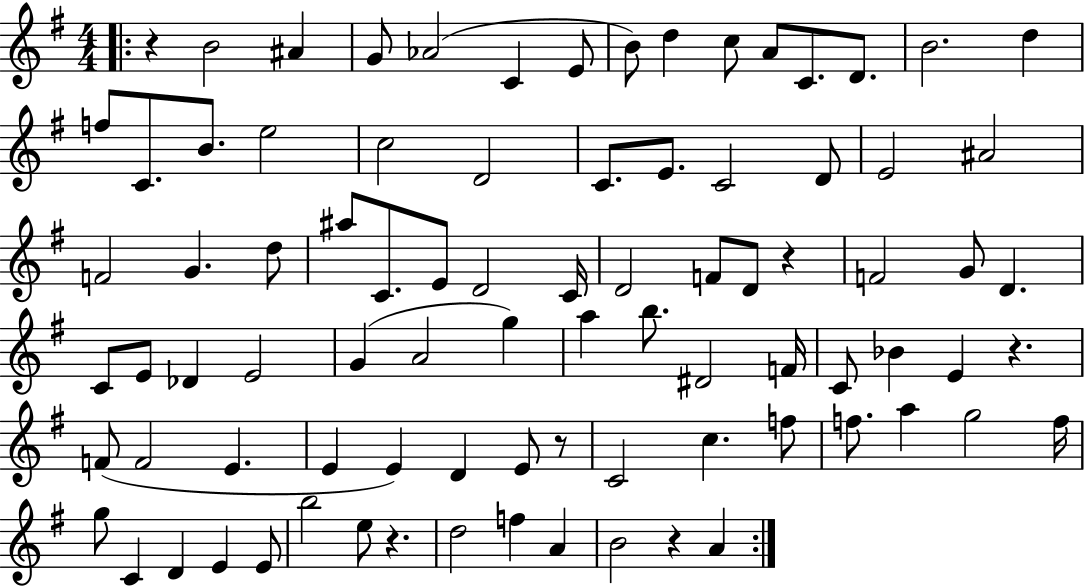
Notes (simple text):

R/q B4/h A#4/q G4/e Ab4/h C4/q E4/e B4/e D5/q C5/e A4/e C4/e. D4/e. B4/h. D5/q F5/e C4/e. B4/e. E5/h C5/h D4/h C4/e. E4/e. C4/h D4/e E4/h A#4/h F4/h G4/q. D5/e A#5/e C4/e. E4/e D4/h C4/s D4/h F4/e D4/e R/q F4/h G4/e D4/q. C4/e E4/e Db4/q E4/h G4/q A4/h G5/q A5/q B5/e. D#4/h F4/s C4/e Bb4/q E4/q R/q. F4/e F4/h E4/q. E4/q E4/q D4/q E4/e R/e C4/h C5/q. F5/e F5/e. A5/q G5/h F5/s G5/e C4/q D4/q E4/q E4/e B5/h E5/e R/q. D5/h F5/q A4/q B4/h R/q A4/q